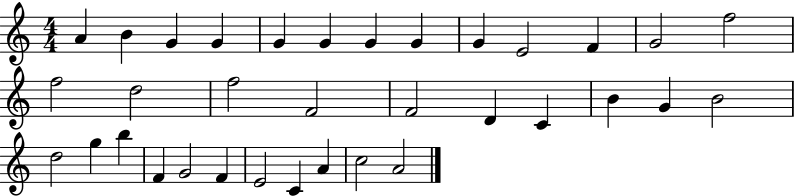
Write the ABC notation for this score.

X:1
T:
M:4/4
L:1/8
K:C
A2 B2 G2 G2 | G2 G2 G2 G2 | G2 E4 F2 | G4 f4 |
f4 d4 | f4 F4 | F4 D2 C2 | B2 G2 B4 |
d4 g2 b2 | F2 G4 F2 | E4 C2 A2 | c4 A4 |]